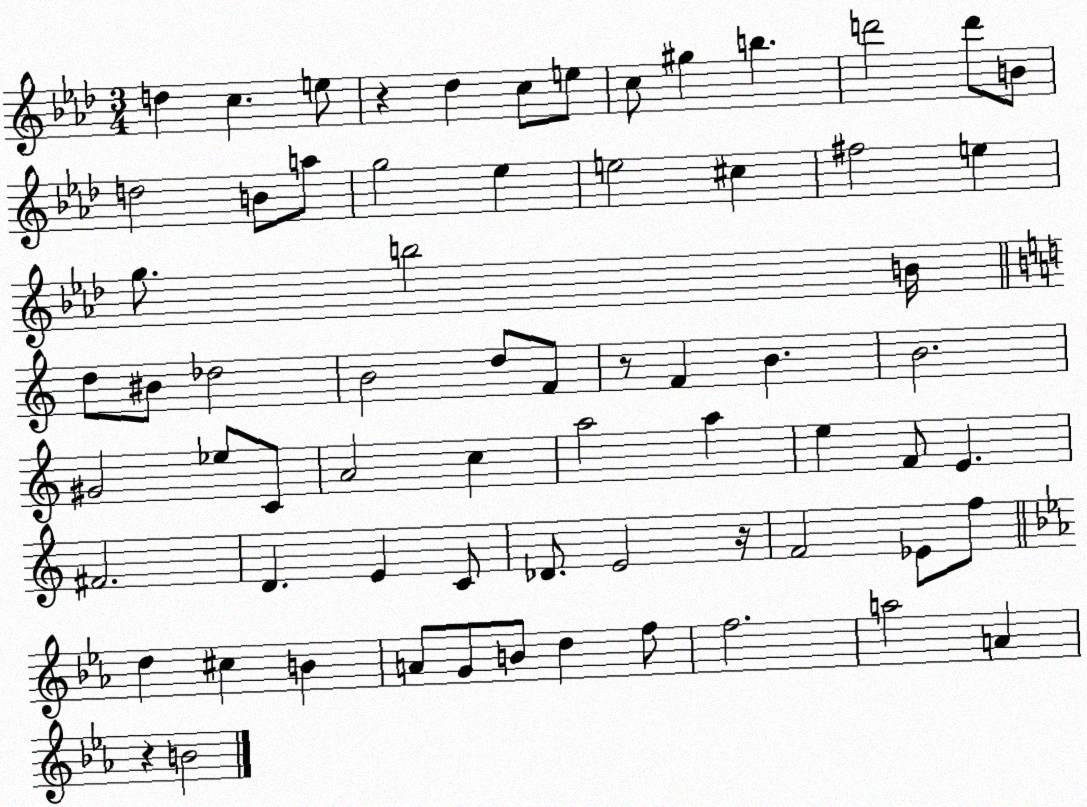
X:1
T:
M:3/4
L:1/8
K:Ab
=d2 c3 =e | z2 d2 c =e | c ^g2 =b3 | =d'4 =d' =B |
=d4 =B =a | g4 e2 | =e4 ^c2 | ^f4 =e2 |
g3/2 =b4 =B/2 ||
K:C
d ^B _d4 | B4 d F | z F2 B3 | B6 |
^G4 _e C | A4 c2 | a4 a2 | e2 F E3 |
^F6 | D3 E2 C | _D3/2 E4 z/2 | F4 _E f ||
K:Eb
d2 ^c2 =B2 | =A G =B d2 f | f6 | =a4 =A2 |
z2 =B4 |]